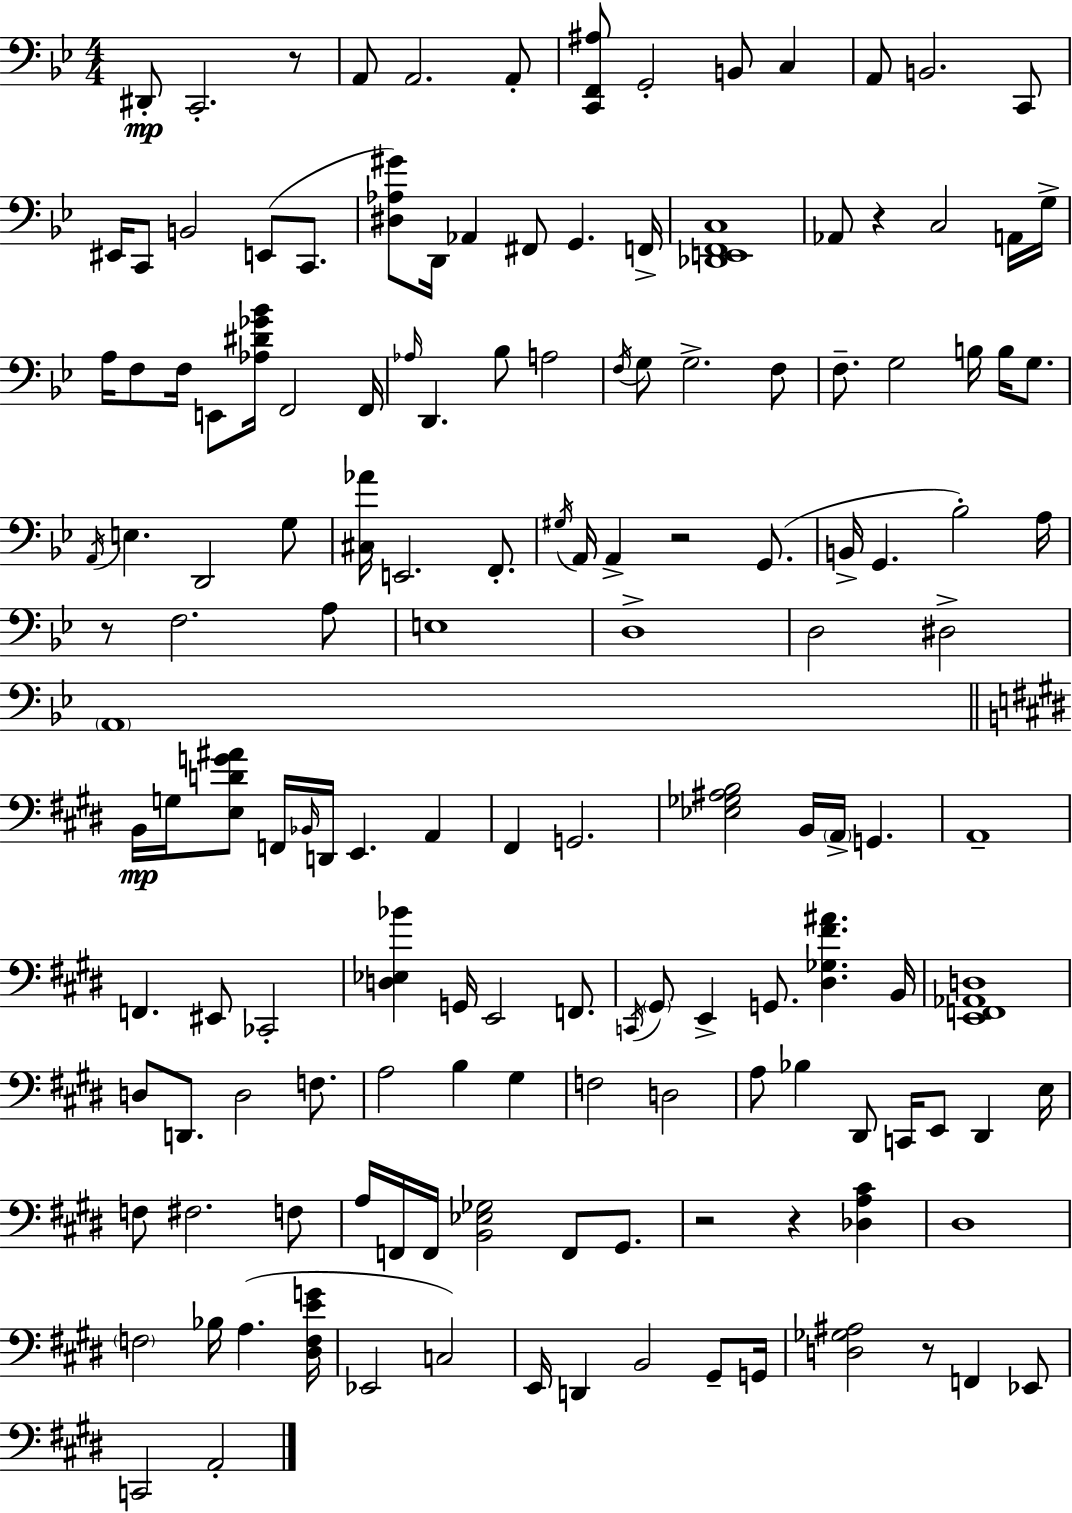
D#2/e C2/h. R/e A2/e A2/h. A2/e [C2,F2,A#3]/e G2/h B2/e C3/q A2/e B2/h. C2/e E#2/s C2/e B2/h E2/e C2/e. [D#3,Ab3,G#4]/e D2/s Ab2/q F#2/e G2/q. F2/s [Db2,E2,F2,C3]/w Ab2/e R/q C3/h A2/s G3/s A3/s F3/e F3/s E2/e [Ab3,D#4,Gb4,Bb4]/s F2/h F2/s {Ab3/s} D2/q. Bb3/e A3/h {F3/s} G3/e G3/h. F3/e F3/e. G3/h B3/s B3/s G3/e. {A2/s} E3/q. D2/h G3/e [C#3,Ab4]/s E2/h. F2/e. {G#3/s} A2/s A2/q R/h G2/e. B2/s G2/q. Bb3/h A3/s R/e F3/h. A3/e E3/w D3/w D3/h D#3/h A2/w B2/s G3/s [E3,D4,G4,A#4]/e F2/s {Bb2/s} D2/s E2/q. A2/q F#2/q G2/h. [Eb3,Gb3,A#3,B3]/h B2/s A2/s G2/q. A2/w F2/q. E#2/e Cb2/h [D3,Eb3,Bb4]/q G2/s E2/h F2/e. {C2/s} G#2/e E2/q G2/e. [D#3,Gb3,F#4,A#4]/q. B2/s [E2,F2,Ab2,D3]/w D3/e D2/e. D3/h F3/e. A3/h B3/q G#3/q F3/h D3/h A3/e Bb3/q D#2/e C2/s E2/e D#2/q E3/s F3/e F#3/h. F3/e A3/s F2/s F2/s [B2,Eb3,Gb3]/h F2/e G#2/e. R/h R/q [Db3,A3,C#4]/q D#3/w F3/h Bb3/s A3/q. [D#3,F3,E4,G4]/s Eb2/h C3/h E2/s D2/q B2/h G#2/e G2/s [D3,Gb3,A#3]/h R/e F2/q Eb2/e C2/h A2/h